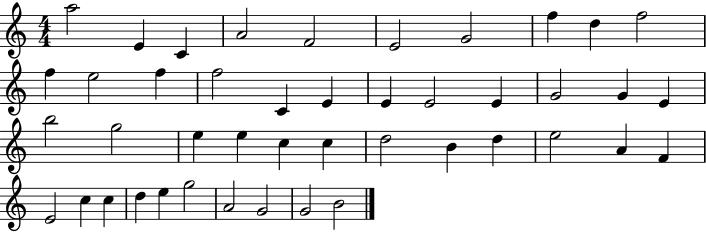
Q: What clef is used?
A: treble